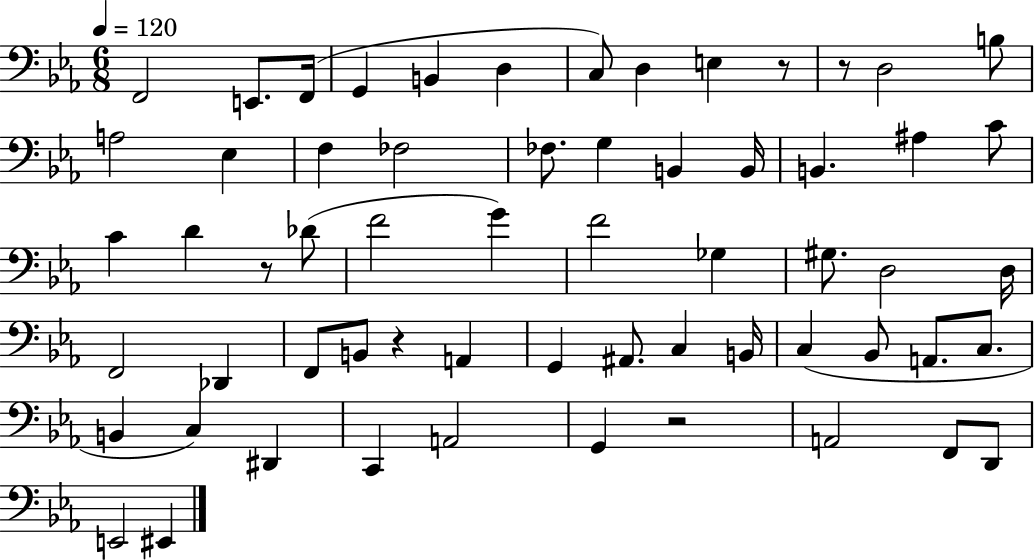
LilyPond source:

{
  \clef bass
  \numericTimeSignature
  \time 6/8
  \key ees \major
  \tempo 4 = 120
  f,2 e,8. f,16( | g,4 b,4 d4 | c8) d4 e4 r8 | r8 d2 b8 | \break a2 ees4 | f4 fes2 | fes8. g4 b,4 b,16 | b,4. ais4 c'8 | \break c'4 d'4 r8 des'8( | f'2 g'4) | f'2 ges4 | gis8. d2 d16 | \break f,2 des,4 | f,8 b,8 r4 a,4 | g,4 ais,8. c4 b,16 | c4( bes,8 a,8. c8. | \break b,4 c4) dis,4 | c,4 a,2 | g,4 r2 | a,2 f,8 d,8 | \break e,2 eis,4 | \bar "|."
}